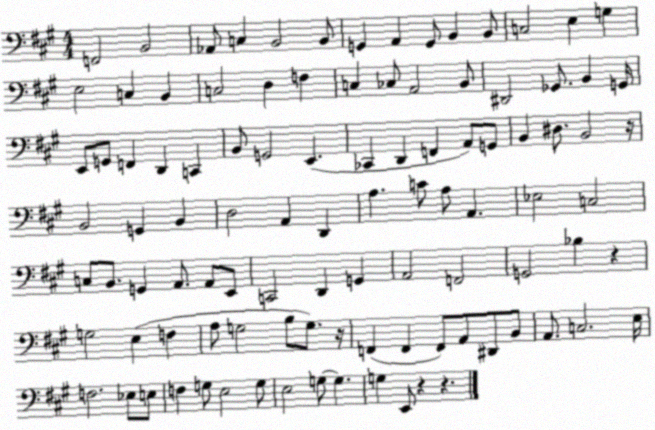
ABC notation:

X:1
T:
M:4/4
L:1/8
K:A clef=bass
=F,,4 B,,4 | _A,, =C,2 B,,4 B,, | =G,,2 A,,2 =G,, B,,2 B,, | =C,4 E,2 =G,2 |
E,4 =C,2 B,,2 | =C,4 D,2 =F,2 | =C,2 _C, A,,4 B,, | ^D,,4 _G,,3/2 B,,2 =G,,/2 |
E,, =G,, =F,,2 D,,2 =C,,2 | B,, =G,,4 (E,,3 | _C,,2 D,,2 =F,,2 A,,) =G,, | B,,2 ^D,3/2 B,,4 z/2 |
B,,4 =G,,2 B,,2 | D,4 A,,2 D,,2 | A,3 =C A, A,,3 | _E,4 =C,4 |
=C, B,,3/2 =G,,2 A,,3/2 A,, E,, | =C,,4 D,,2 =G,,2 | A,,4 =F,,4 | =G,,4 _B,2 z2 |
=G,4 (E,2 =F,2 | A, =G,4 B, =G,3/2) z/2 | (=F,,2 =F,,2 =F,,) A,, ^D,, B,, | A,,3/2 =C,6 E,/2 |
=F,6 _E, =E, | =F,2 =G, E,4 =G, | E,4 =G,- =G,3 | =G,2 E,, z2 z3 |]